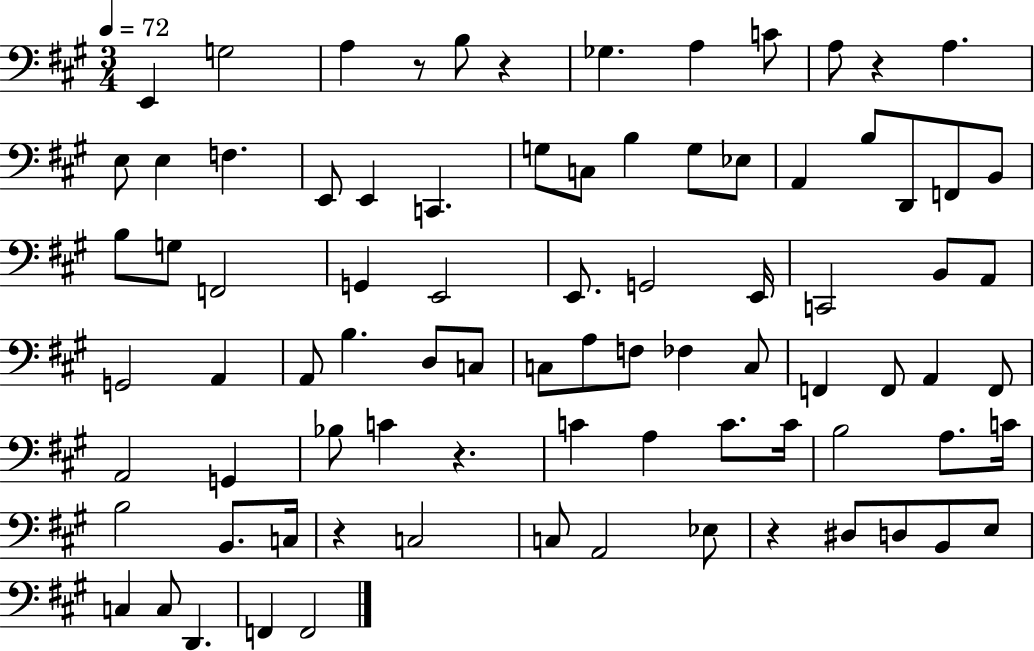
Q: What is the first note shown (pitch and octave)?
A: E2